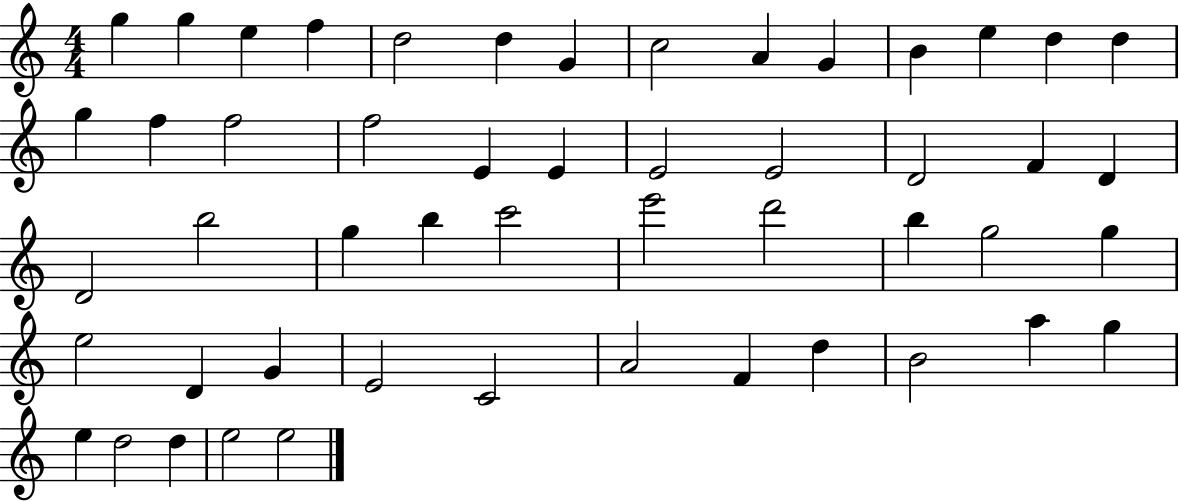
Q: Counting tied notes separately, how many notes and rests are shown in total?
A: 51